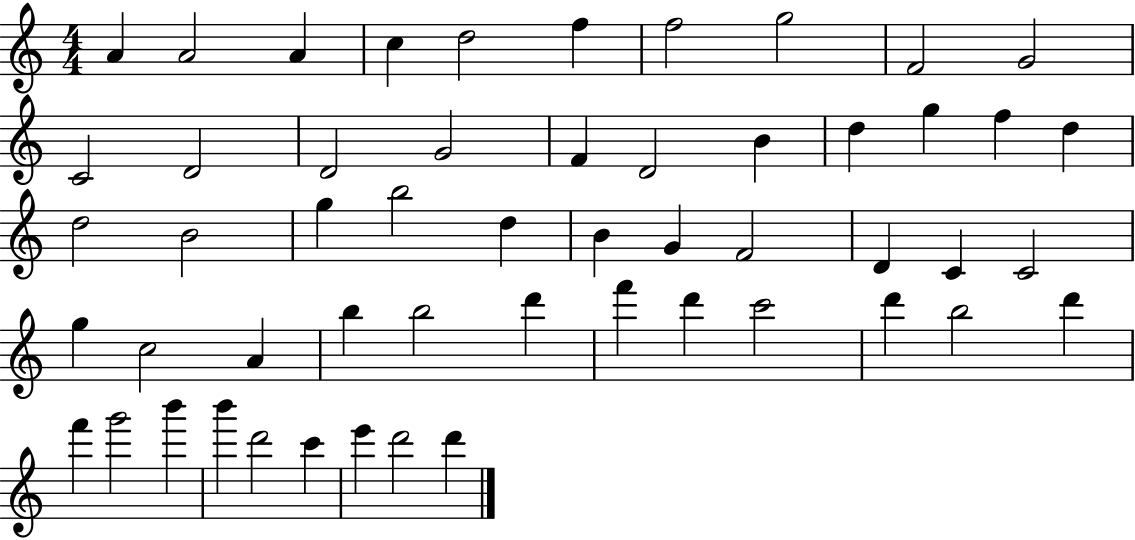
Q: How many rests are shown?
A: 0